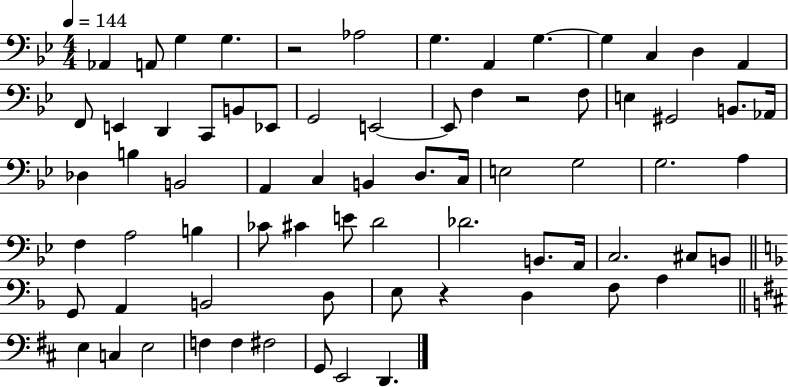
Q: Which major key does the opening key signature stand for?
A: Bb major